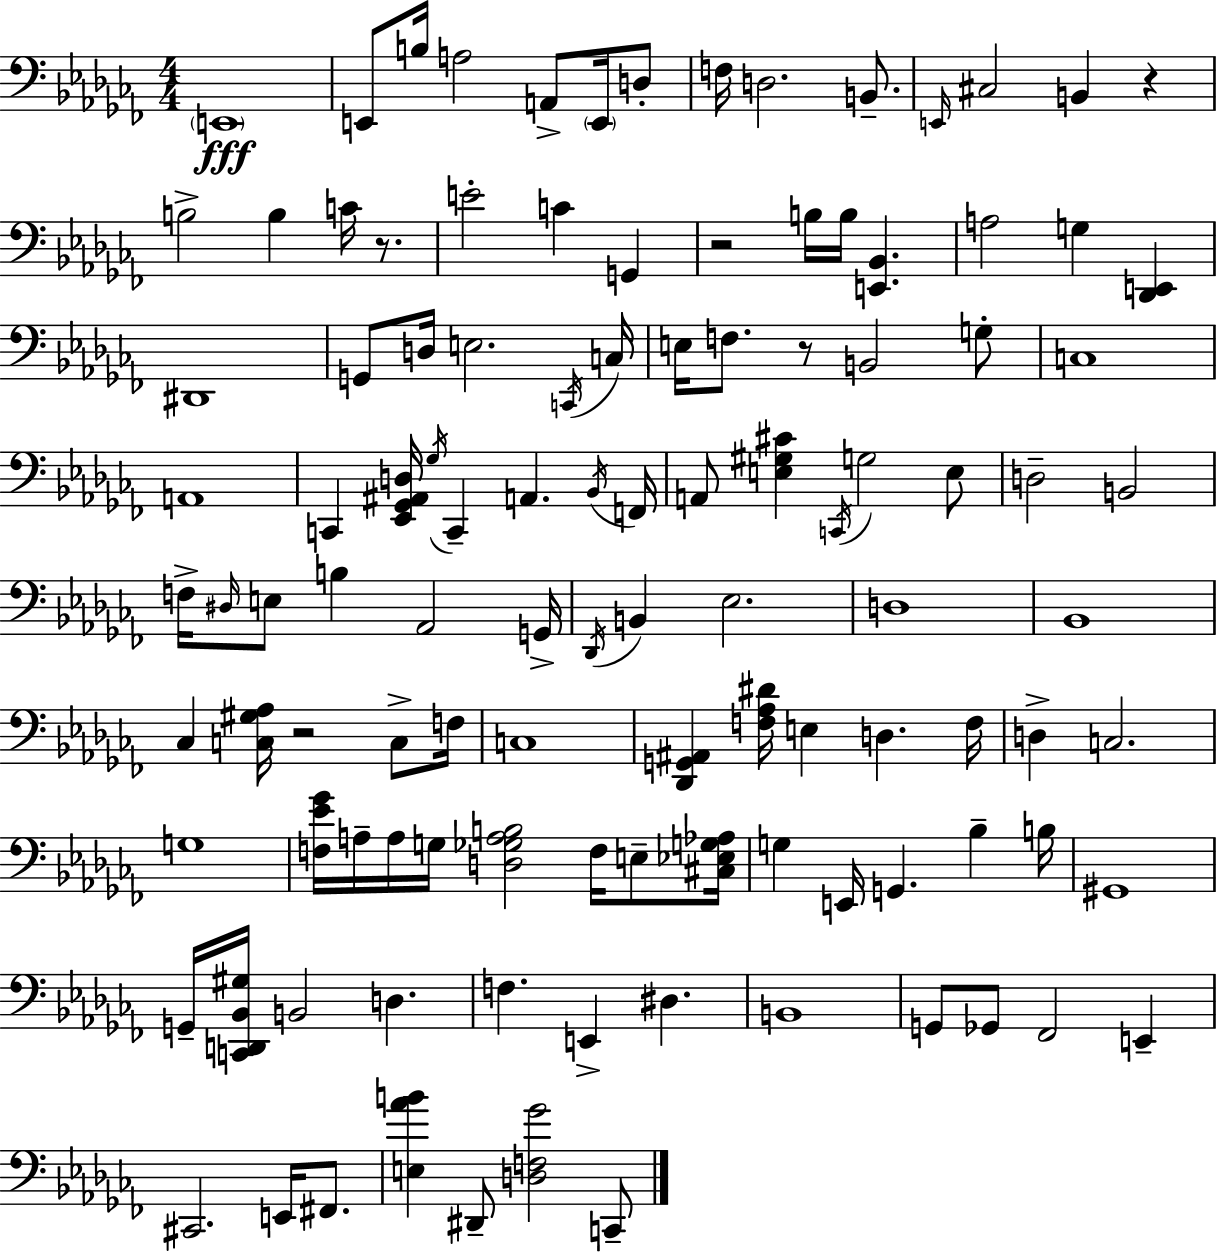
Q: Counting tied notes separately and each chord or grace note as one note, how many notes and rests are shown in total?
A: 113